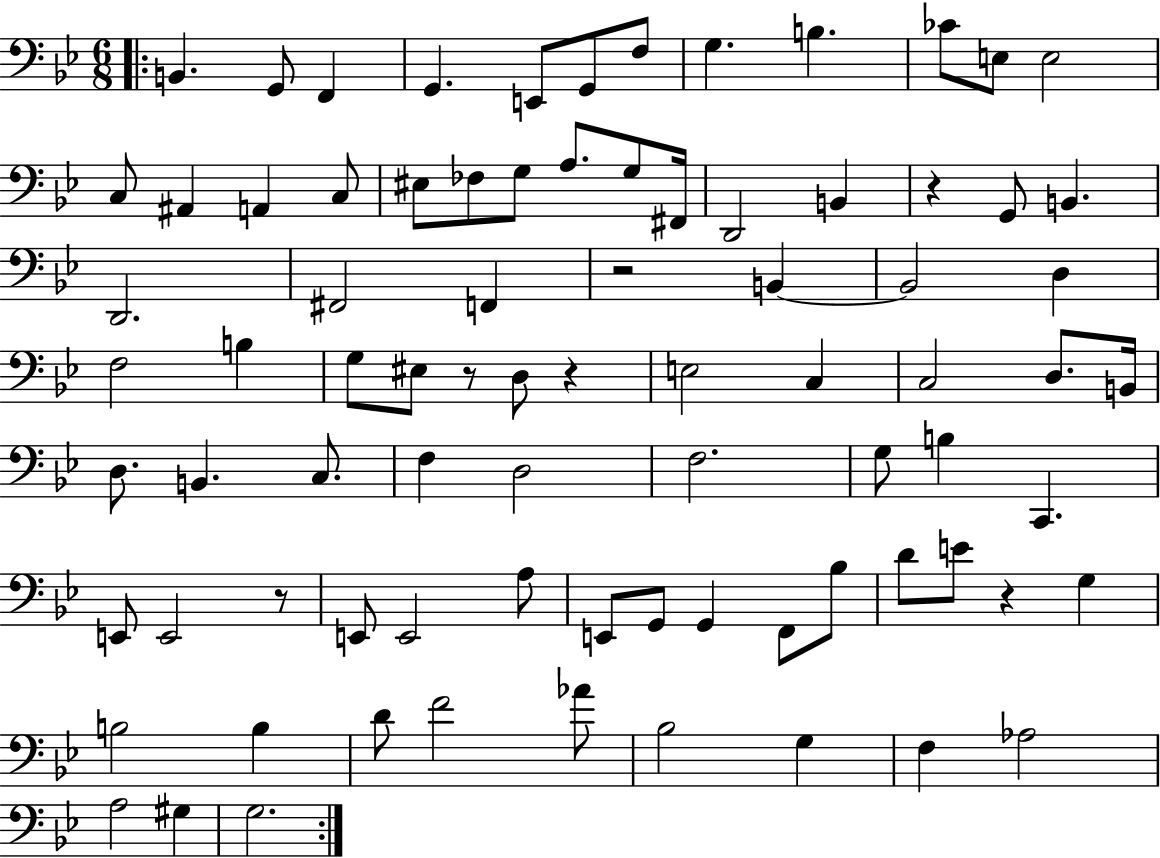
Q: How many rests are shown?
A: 6